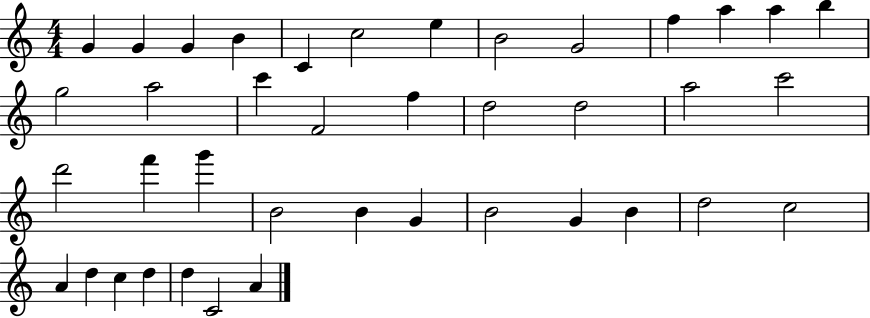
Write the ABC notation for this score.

X:1
T:
M:4/4
L:1/8
K:C
G2 G2 G2 B2 | C2 c4 e2 | B4 G4 | f2 a2 a2 b2 |
g4 a4 | c'2 F4 f2 | d4 d4 | a4 c'4 |
d'4 f'2 g'2 | B4 B2 G2 | B4 G2 B2 | d4 c4 |
A2 d2 c2 d2 | d2 C4 A2 |]